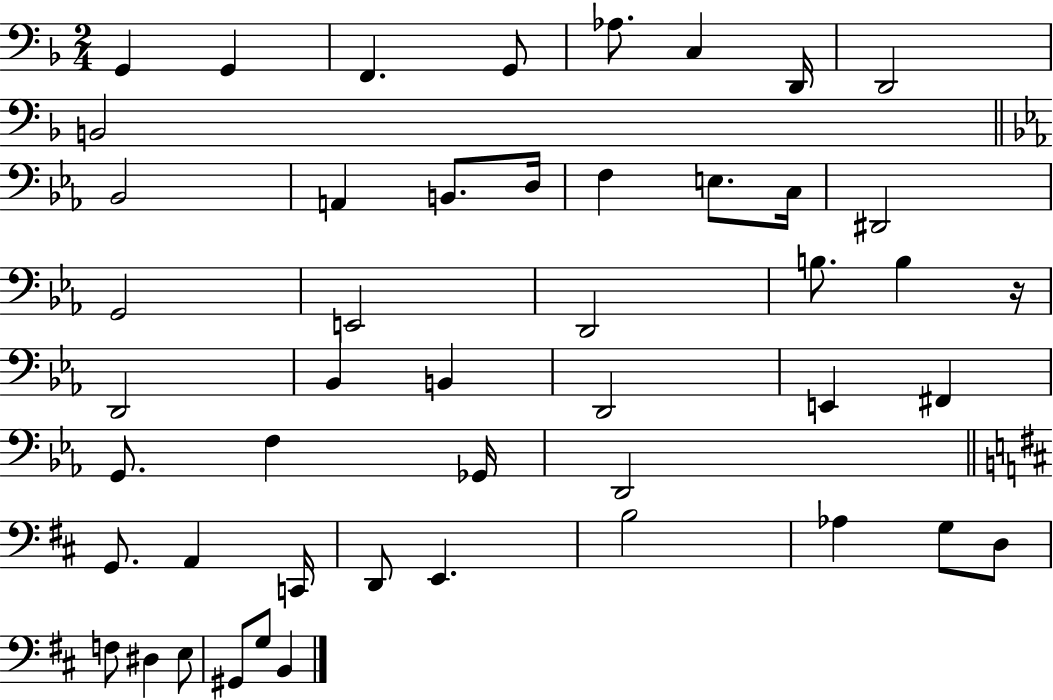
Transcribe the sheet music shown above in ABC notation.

X:1
T:
M:2/4
L:1/8
K:F clef=bass
G,,2 G,,2 | F,,3 G,, | _A,3/2 C,2 D,,/2 | D,,4 |
=B,,4 ||
K:Cm clef=bass
B,,4 | =A,,2 =B,,3/2 D,/2 | F,2 =E,3/2 C,/2 | ^D,,4 |
G,,4 | =E,,4 | D,,4 | =B,3/2 =B,2 z/2 |
D,,4 | B,,2 =B,,2 | D,,4 | =E,,2 ^F,,2 |
G,,3/2 F,2 _G,,/2 | D,,4 ||
K:Bm clef=bass
G,,3/2 A,,2 =C,,/2 | D,, E,,3 | B,4 | _A,2 G, D, |
=F, ^D,2 E, | ^G,, =G, B,,2 |]